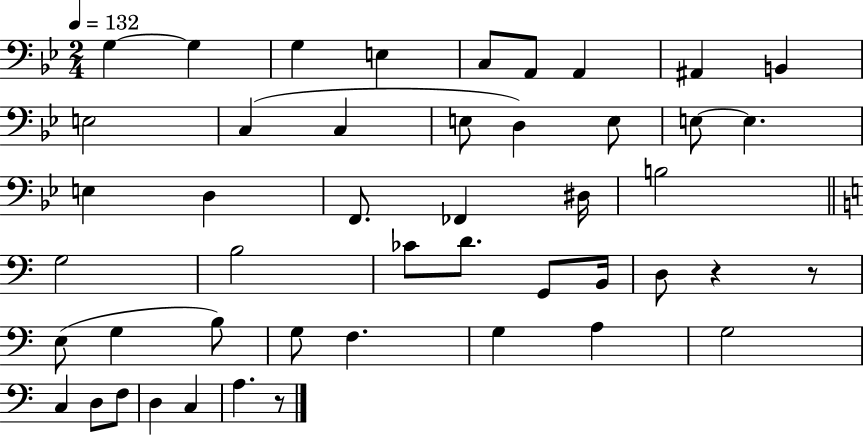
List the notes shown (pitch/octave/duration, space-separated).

G3/q G3/q G3/q E3/q C3/e A2/e A2/q A#2/q B2/q E3/h C3/q C3/q E3/e D3/q E3/e E3/e E3/q. E3/q D3/q F2/e. Fb2/q D#3/s B3/h G3/h B3/h Cb4/e D4/e. G2/e B2/s D3/e R/q R/e E3/e G3/q B3/e G3/e F3/q. G3/q A3/q G3/h C3/q D3/e F3/e D3/q C3/q A3/q. R/e